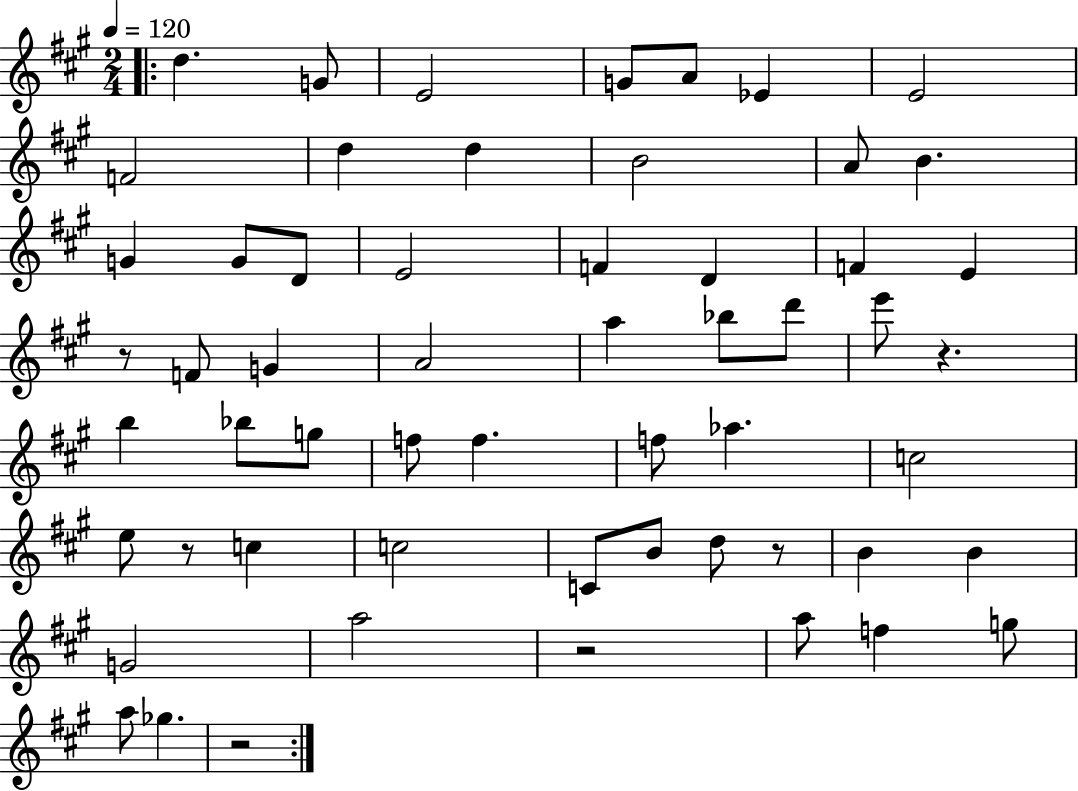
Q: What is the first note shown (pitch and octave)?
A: D5